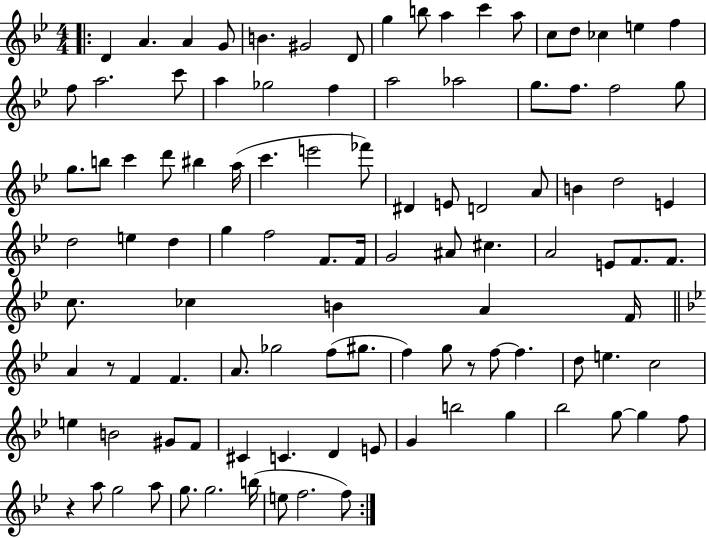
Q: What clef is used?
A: treble